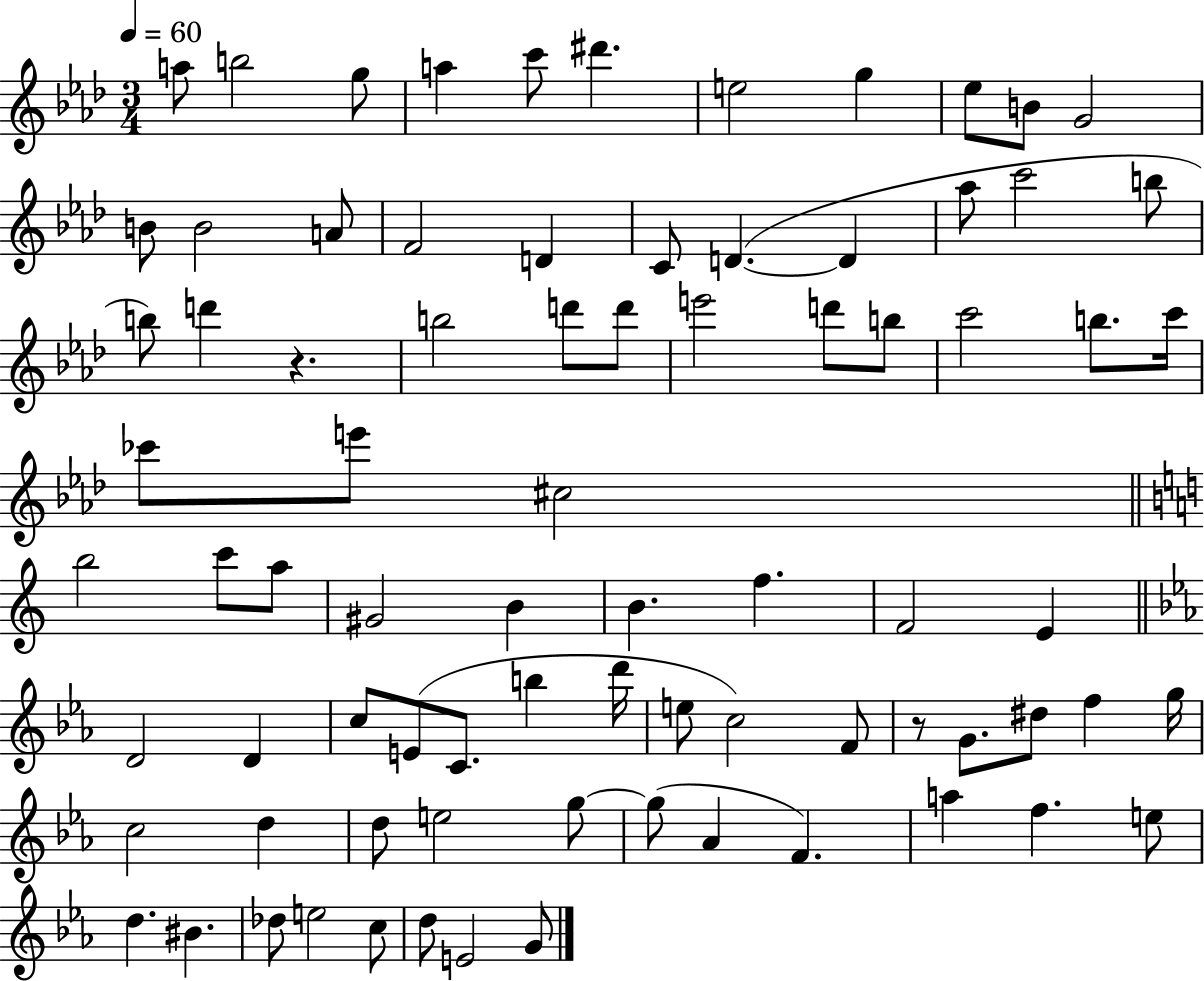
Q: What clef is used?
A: treble